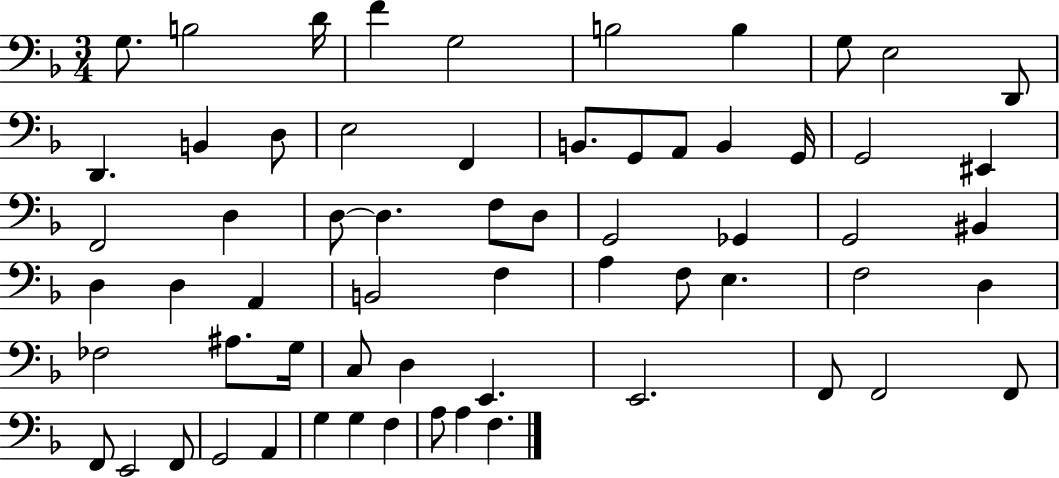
{
  \clef bass
  \numericTimeSignature
  \time 3/4
  \key f \major
  g8. b2 d'16 | f'4 g2 | b2 b4 | g8 e2 d,8 | \break d,4. b,4 d8 | e2 f,4 | b,8. g,8 a,8 b,4 g,16 | g,2 eis,4 | \break f,2 d4 | d8~ d4. f8 d8 | g,2 ges,4 | g,2 bis,4 | \break d4 d4 a,4 | b,2 f4 | a4 f8 e4. | f2 d4 | \break fes2 ais8. g16 | c8 d4 e,4. | e,2. | f,8 f,2 f,8 | \break f,8 e,2 f,8 | g,2 a,4 | g4 g4 f4 | a8 a4 f4. | \break \bar "|."
}